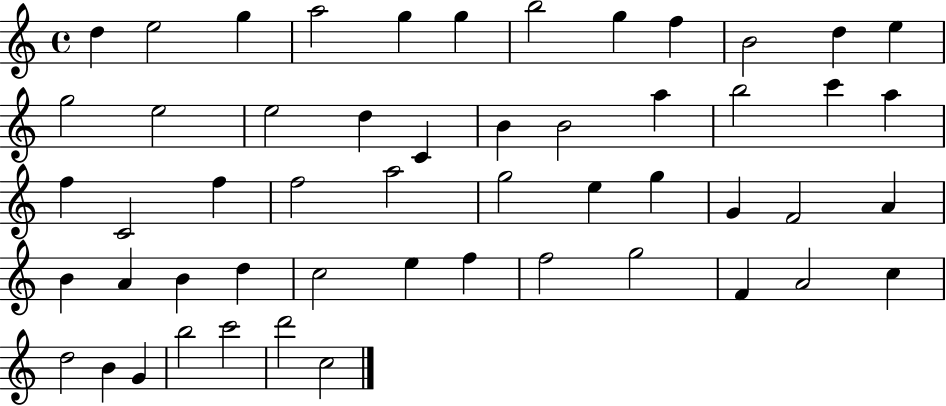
{
  \clef treble
  \time 4/4
  \defaultTimeSignature
  \key c \major
  d''4 e''2 g''4 | a''2 g''4 g''4 | b''2 g''4 f''4 | b'2 d''4 e''4 | \break g''2 e''2 | e''2 d''4 c'4 | b'4 b'2 a''4 | b''2 c'''4 a''4 | \break f''4 c'2 f''4 | f''2 a''2 | g''2 e''4 g''4 | g'4 f'2 a'4 | \break b'4 a'4 b'4 d''4 | c''2 e''4 f''4 | f''2 g''2 | f'4 a'2 c''4 | \break d''2 b'4 g'4 | b''2 c'''2 | d'''2 c''2 | \bar "|."
}